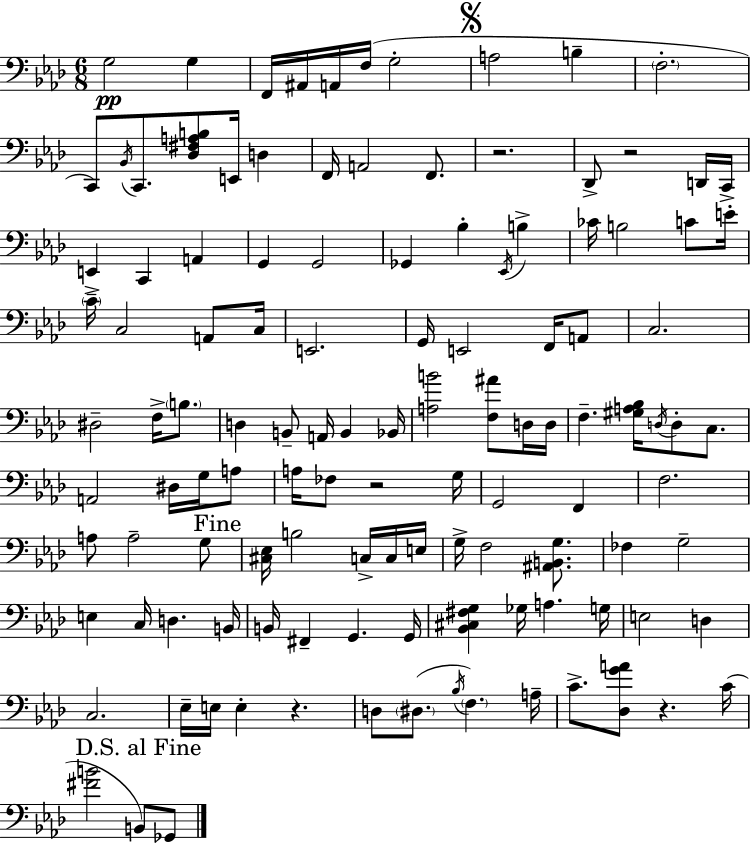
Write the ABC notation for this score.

X:1
T:
M:6/8
L:1/8
K:Ab clef=bass
!pp!G,4 G,2 | F,,/2 ^A,,/2 =A,,/2 (F,/2 .G,4 !segno!| =A,4 !tenuto!=B,2 | .F,6 |
C,,) {/B,,/2} C,,3/2 [D,^F,=A,=B,] =E,,/2 =D,2 | F,,/2 =A,,4 F,,3/2 | z6 | !accent!D,, z4 =D,,/2 !accent!C,,/2 |
!accent!=E,,2 C,,2 =A,,2 | G,,2 G,,4 | _G,,2 .B,2 {/E,,/2} !accent!=B,2 | _C/2 =B,4 =C .=E/2 |
!tenuto!C/2 C,4 =A,, C,/2 | =E,,6 | G,,/2 =E,,4 F,,/2 =A,, | C,6 |
!tenuto!^D,4 !accent!F,/2 =B,3/2 | =D,2 !tenuto!=B,, =A,,/2 =B,,2 _B,,/2 | [=A,=B]4 [F,^A] =D,/2 =D,/2 | !tenuto!F,3 [^G,=A,B,]/2 {/=D,/2} .=D, C,3/2 |
=A,,4 ^D,/2 G,/2 =A, | =A,/2 _F, z4 G,/2 | G,,4 F,,2 | F,6 |
=A, !tenuto!=A,4 G, "^Fine"| [^C,E,]/2 =B,4 !accent!=C,/2 =C,/2 =E,/2 | !accent!G,/2 F,4 [^A,,=B,,G,]3/2 | _F,2 !tenuto!G,4 |
=E,2 C,/2 =D,3 =B,,/2 | =B,,/2 !tenuto!^F,,2 G,,3 G,,/2 | [B,,^C,^F,G,]2 _G,/2 =A,3 =G,/2 | =E,4 =D,2 |
C,6 | !tenuto!E,/2 =E,/2 .=E,2 z3 | =D, (^D,3/2 {/B,/2} F,3) !tenuto!=A,/2 | !accent!C3/2 [D,G=A] z3 (C/2 |
[^F=B]4 =B,,) _G,, "^D.S. al Fine"|]